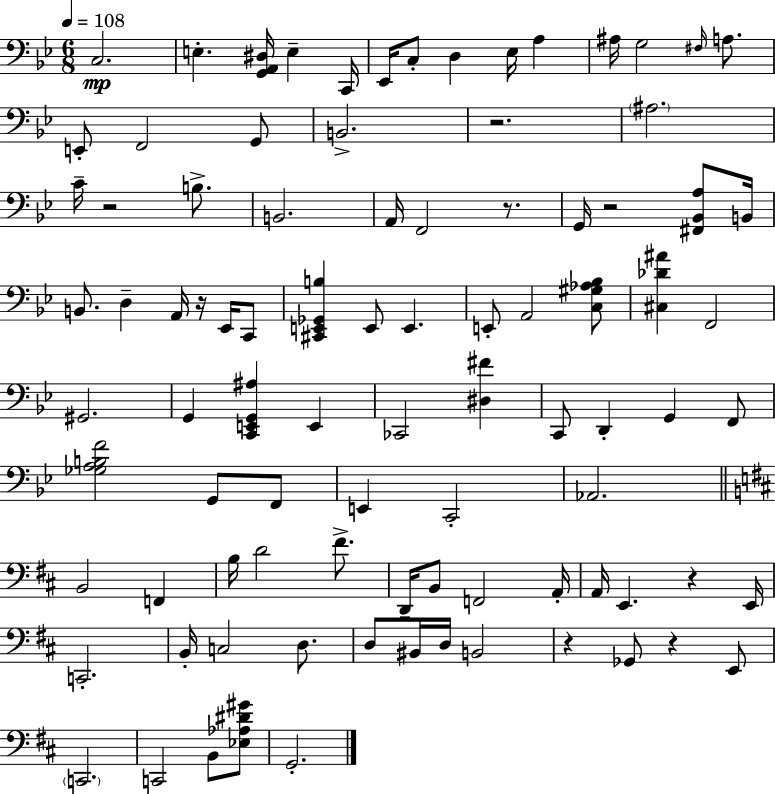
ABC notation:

X:1
T:
M:6/8
L:1/8
Q:1/4=108
K:Gm clef=bass
!mp!C,6 | .=E,3 [G,,A,,^D,]/2 !tenuto!=E,2 C,,/2 | E,,/2 .C, D,2 E,/2 A,2 | ^A,/2 G,4 {^F,/2} =A,3/2 |
.=E,, F,,4 G,, | !accent!=B,,6 | z6 | ^A,6 |
!tenuto!C/2 z4 !accent!=B,3/2 | =B,,6 | A,,/2 F,,4 z3/2 | G,,/2 z4 [^F,,B,,A,] =B,,/2 |
=B,,3/2 !tenuto!D,2 A,,/2 z/2 E,,/2 C,, | [^C,,=E,,_G,,=B,]2 =E,, =E,,3 | .=E,, A,,4 [C,^G,_A,B,] | [^C,_D^A]2 F,,4 |
^G,,6 | G,,2 [C,,=E,,G,,^A,]2 =E,,2 | _C,,4 [^D,^F]2 | C,, .D,,2 G,,2 F,, |
[_G,A,=B,F]4 =G,, F,, | =E,,2 .C,,4 | _A,,6 ||
K:D clef=bass
B,,4 =F,,2 | B,/2 D4 !accent!F3/2 | !tenuto!D,,/2 B,, =F,,4 .A,,/2 | A,,/2 E,,3 z2 E,,/2 |
.=C,,6 | .B,,/2 =C,4 D,3/2 | D, ^B,,/2 D,/2 =B,,4 | z2 _G,, z2 E,, |
=C,,6 | =C,,4 B,, [_E,_A,^D^G] | .G,,6 |]